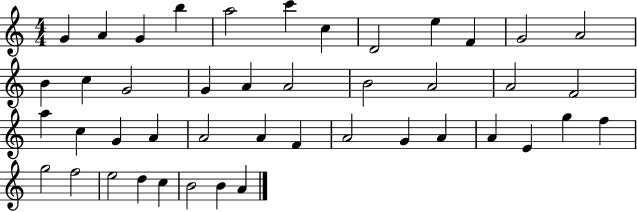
{
  \clef treble
  \numericTimeSignature
  \time 4/4
  \key c \major
  g'4 a'4 g'4 b''4 | a''2 c'''4 c''4 | d'2 e''4 f'4 | g'2 a'2 | \break b'4 c''4 g'2 | g'4 a'4 a'2 | b'2 a'2 | a'2 f'2 | \break a''4 c''4 g'4 a'4 | a'2 a'4 f'4 | a'2 g'4 a'4 | a'4 e'4 g''4 f''4 | \break g''2 f''2 | e''2 d''4 c''4 | b'2 b'4 a'4 | \bar "|."
}